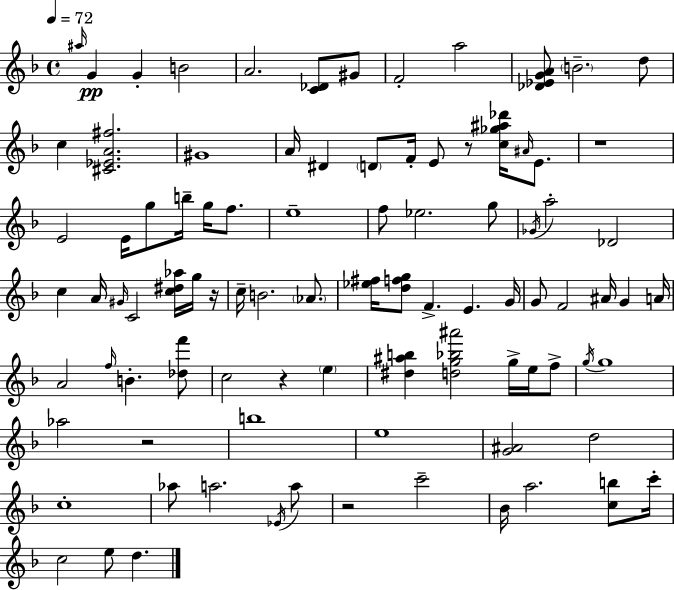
{A#5/s} G4/q G4/q B4/h A4/h. [C4,Db4]/e G#4/e F4/h A5/h [Db4,Eb4,G4,A4]/e B4/h. D5/e C5/q [C#4,Eb4,A4,F#5]/h. G#4/w A4/s D#4/q D4/e F4/s E4/e R/e [C5,Gb5,A#5,Db6]/s {A#4/s} E4/e. R/w E4/h E4/s G5/e B5/s G5/s F5/e. E5/w F5/e Eb5/h. G5/e {Gb4/s} A5/h Db4/h C5/q A4/s {G#4/s} C4/h [C5,D#5,Ab5]/s G5/s R/s C5/s B4/h. Ab4/e. [Eb5,F#5]/s [D5,F5,G5]/e F4/q. E4/q. G4/s G4/e F4/h A#4/s G4/q A4/s A4/h {F5/s} B4/q. [Db5,F6]/e C5/h R/q E5/q [D#5,A#5,B5]/q [D5,G5,Bb5,A#6]/h G5/s E5/s F5/e {G5/s} G5/w Ab5/h R/h B5/w E5/w [G4,A#4]/h D5/h C5/w Ab5/e A5/h. {Eb4/s} A5/e R/h C6/h Bb4/s A5/h. [C5,B5]/e C6/s C5/h E5/e D5/q.